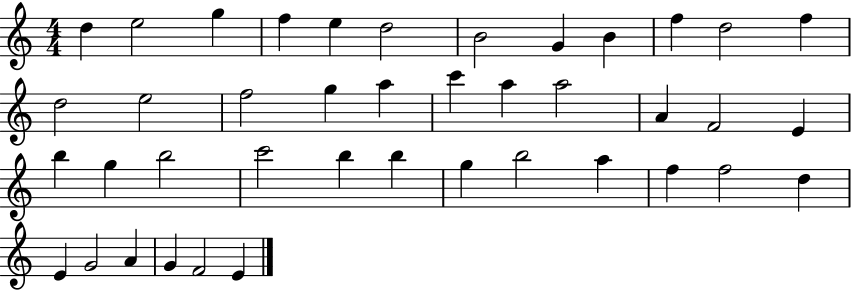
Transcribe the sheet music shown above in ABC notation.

X:1
T:
M:4/4
L:1/8
K:C
d2 e4 g2 | f2 e2 d4 | B4 G2 B2 | f2 d4 f2 |
d4 e4 | f4 g2 a2 | c'2 a2 a4 | A2 F4 E2 |
b2 g2 b4 | c'4 b2 b2 | g2 b4 a2 | f2 f4 d2 |
E2 G4 A2 | G2 F4 E2 |]